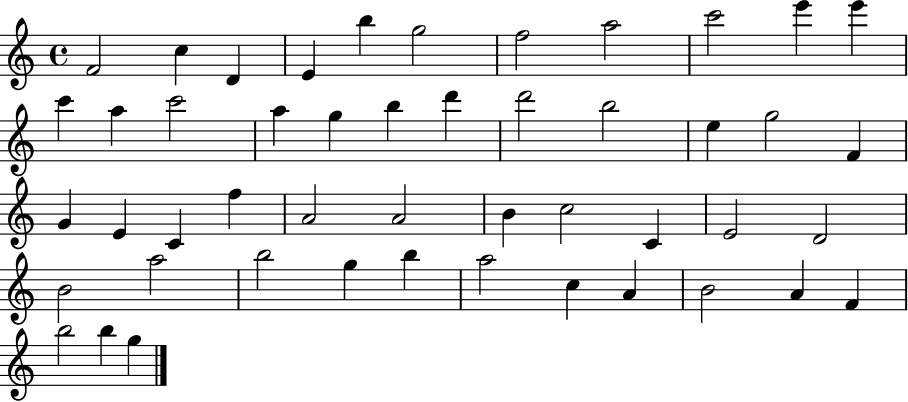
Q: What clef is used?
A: treble